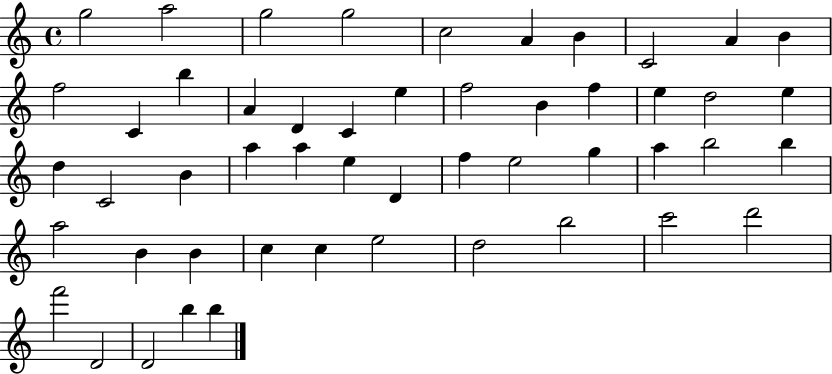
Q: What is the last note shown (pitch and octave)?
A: B5